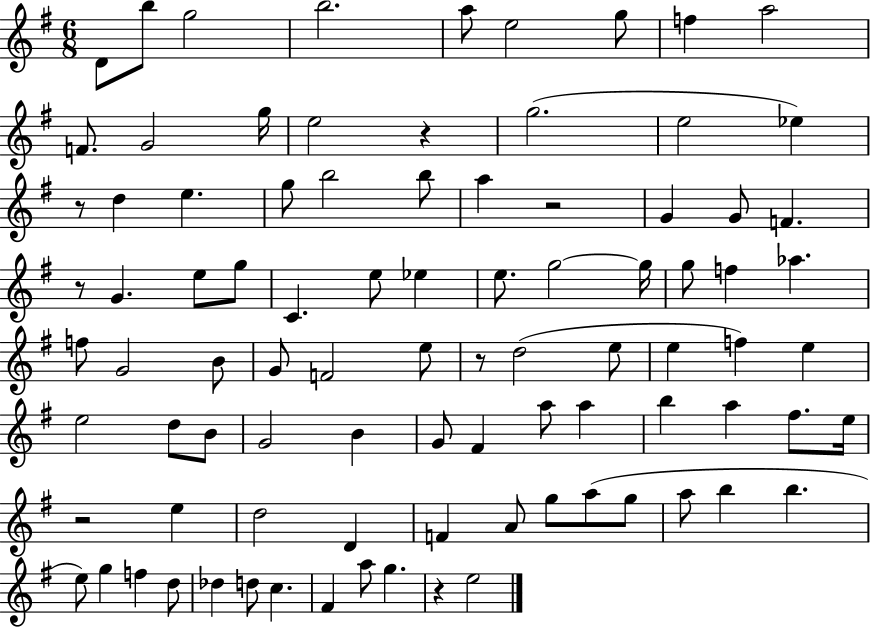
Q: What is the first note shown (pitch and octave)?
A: D4